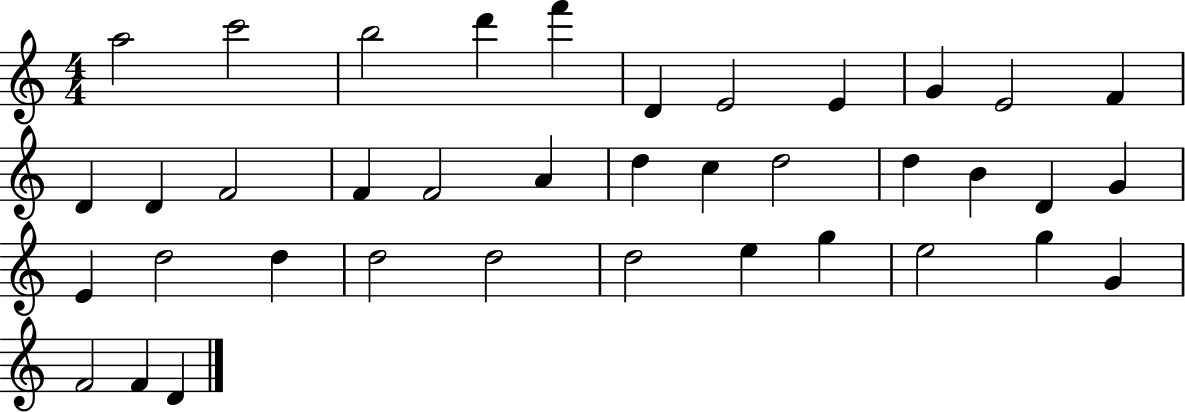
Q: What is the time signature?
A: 4/4